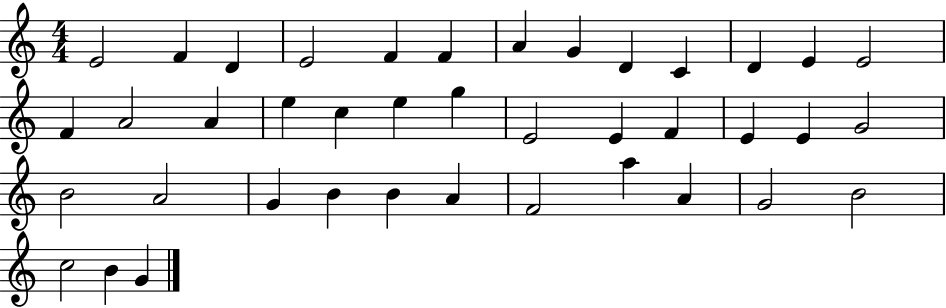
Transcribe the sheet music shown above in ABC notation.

X:1
T:
M:4/4
L:1/8
K:C
E4 F2 D2 | E4 F2 F2 | A2 G2 D2 C2 | D2 E2 E4 |
F2 A4 A2 | e2 c2 e2 g2 | E4 E2 F2 | E2 E2 G4 |
B4 A4 | G2 B2 B2 A2 | F4 a2 A2 | G4 B4 |
c4 B2 G2 |]